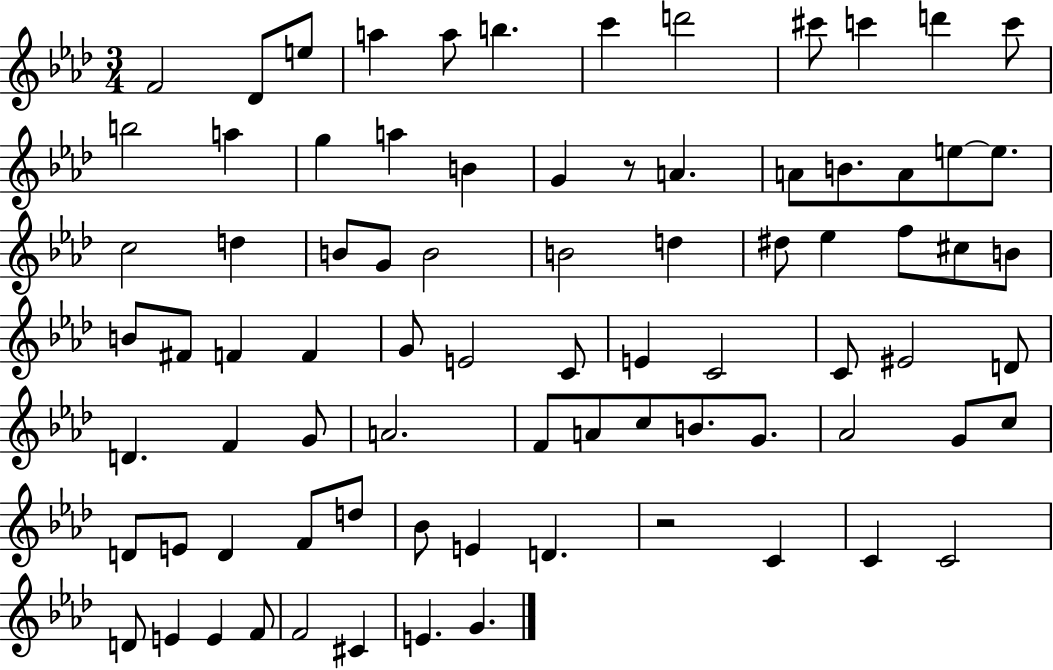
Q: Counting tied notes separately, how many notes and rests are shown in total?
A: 81